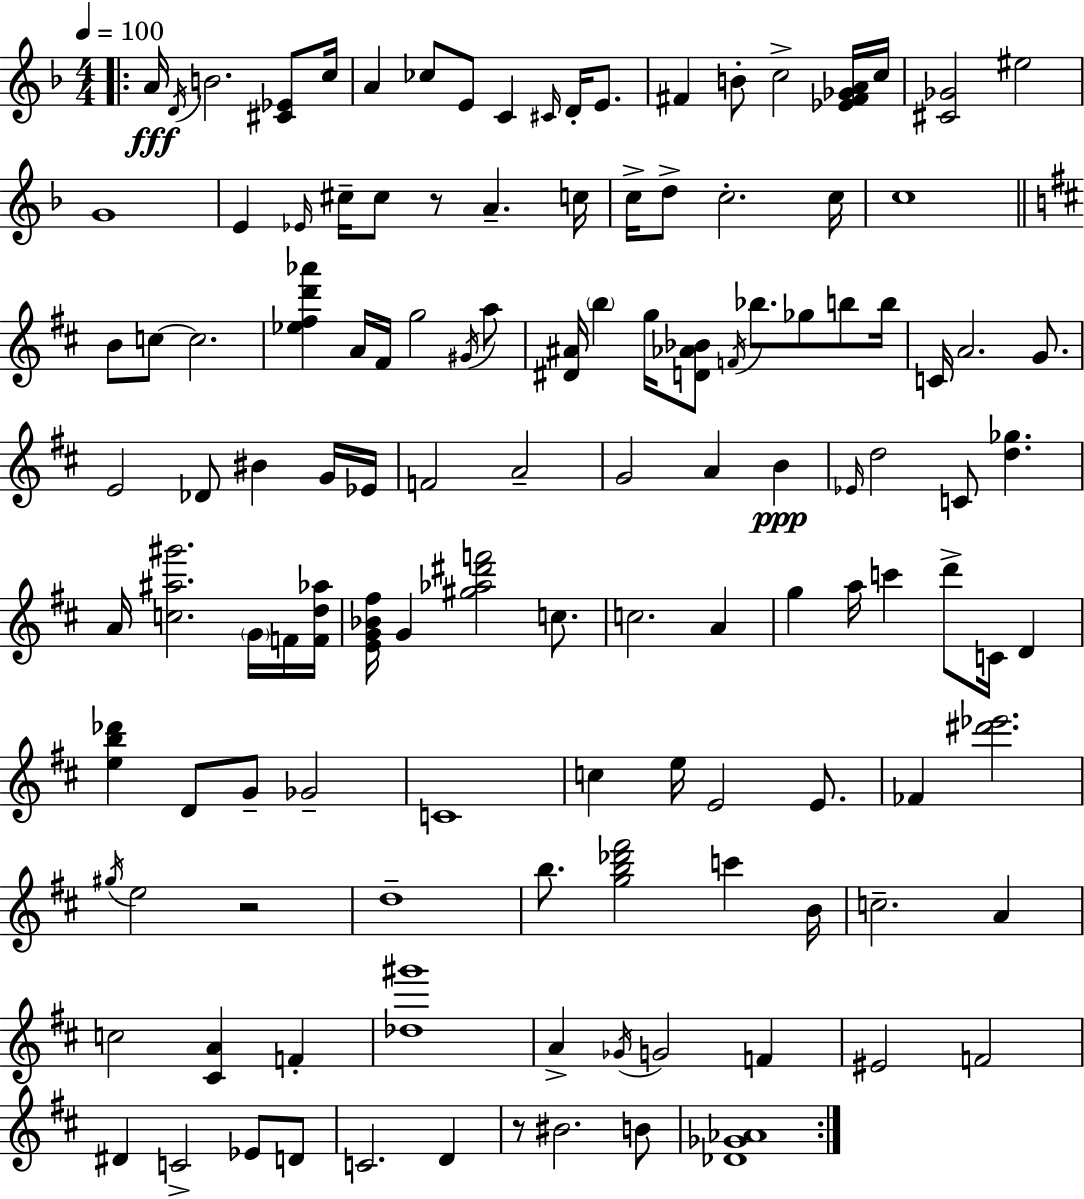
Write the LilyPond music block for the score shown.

{
  \clef treble
  \numericTimeSignature
  \time 4/4
  \key d \minor
  \tempo 4 = 100
  \repeat volta 2 { \bar ".|:" a'16\fff \acciaccatura { d'16 } b'2. <cis' ees'>8 c''16 | a'4 ces''8 e'8 c'4 \grace { cis'16 } d'16-. e'8. | fis'4 b'8-. c''2-> <ees' fis' ges' a'>16 c''16 | <cis' ges'>2 eis''2 | \break g'1 | e'4 \grace { ees'16 } cis''16-- cis''8 r8 a'4.-- c''16 | c''16-> d''8-> c''2.-. c''16 | c''1 | \break \bar "||" \break \key b \minor b'8 c''8~ c''2. | <ees'' fis'' d''' aes'''>4 a'16 fis'16 g''2 \acciaccatura { gis'16 } a''8 | <dis' ais'>16 \parenthesize b''4 g''16 <d' aes' bes'>8 \acciaccatura { f'16 } bes''8. ges''8 b''8 b''16 | c'16 a'2. g'8. | \break e'2 des'8 bis'4 g'16 ees'16 | f'2 a'2-- | g'2 a'4 b'4\ppp | \grace { ees'16 } d''2 c'8 <d'' ges''>4. | \break a'16 <c'' ais'' gis'''>2. \parenthesize g'16 f'16 <f' d'' aes''>16 | <e' g' bes' fis''>16 g'4 <gis'' aes'' dis''' f'''>2 c''8. | c''2. a'4 | g''4 a''16 c'''4 d'''8-> c'16 d'4 | \break <e'' b'' des'''>4 d'8 g'8-- ges'2-- | c'1 | c''4 e''16 e'2 e'8. | fes'4 <dis''' ees'''>2. | \break \acciaccatura { gis''16 } e''2 r2 | d''1-- | b''8. <g'' b'' des''' fis'''>2 c'''4 b'16 | c''2.-- a'4 | \break c''2 <cis' a'>4 f'4-. | <des'' gis'''>1 | a'4-> \acciaccatura { ges'16 } g'2 f'4 | eis'2 f'2 | \break dis'4 c'2-> ees'8 d'8 | c'2. d'4 | r8 bis'2. b'8 | <des' ges' aes'>1 | \break }
}